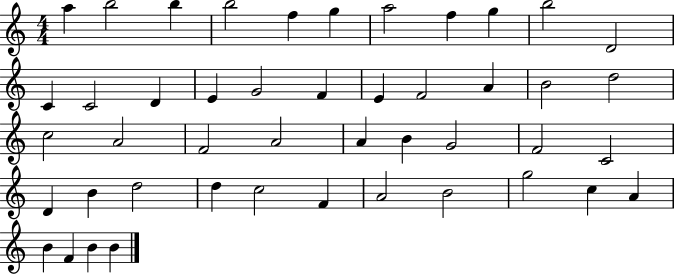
{
  \clef treble
  \numericTimeSignature
  \time 4/4
  \key c \major
  a''4 b''2 b''4 | b''2 f''4 g''4 | a''2 f''4 g''4 | b''2 d'2 | \break c'4 c'2 d'4 | e'4 g'2 f'4 | e'4 f'2 a'4 | b'2 d''2 | \break c''2 a'2 | f'2 a'2 | a'4 b'4 g'2 | f'2 c'2 | \break d'4 b'4 d''2 | d''4 c''2 f'4 | a'2 b'2 | g''2 c''4 a'4 | \break b'4 f'4 b'4 b'4 | \bar "|."
}